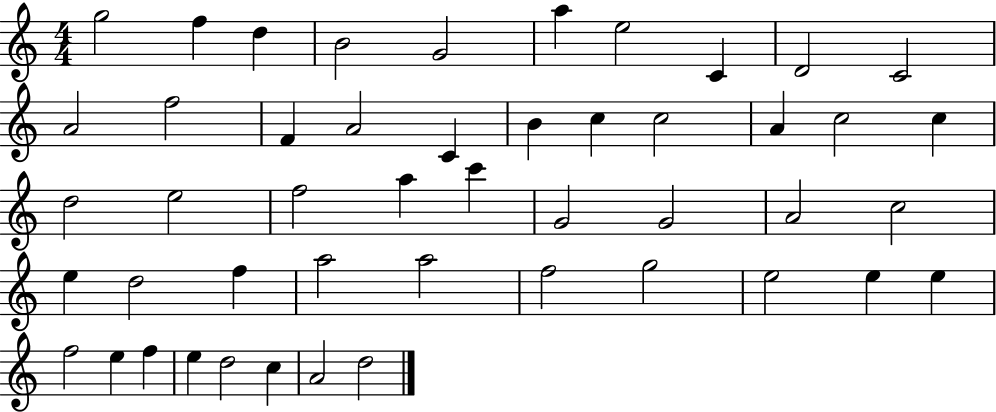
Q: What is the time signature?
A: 4/4